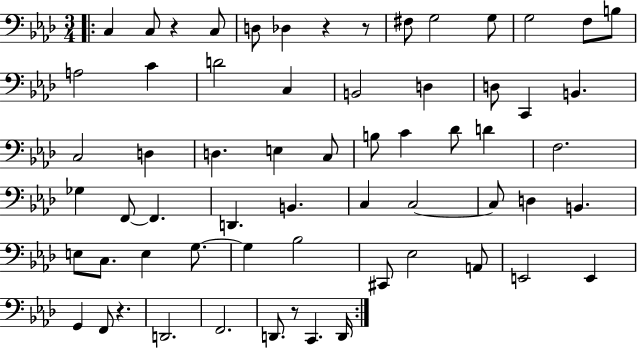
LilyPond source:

{
  \clef bass
  \numericTimeSignature
  \time 3/4
  \key aes \major
  \repeat volta 2 { \bar ".|:" c4 c8 r4 c8 | d8 des4 r4 r8 | fis8 g2 g8 | g2 f8 b8 | \break a2 c'4 | d'2 c4 | b,2 d4 | d8 c,4 b,4. | \break c2 d4 | d4. e4 c8 | b8 c'4 des'8 d'4 | f2. | \break ges4 f,8~ f,4. | d,4. b,4. | c4 c2~ | c8 d4 b,4. | \break e8 c8. e4 g8.~ | g4 bes2 | cis,8 ees2 a,8 | e,2 e,4 | \break g,4 f,8 r4. | d,2. | f,2. | d,8. r8 c,4. d,16 | \break }
}